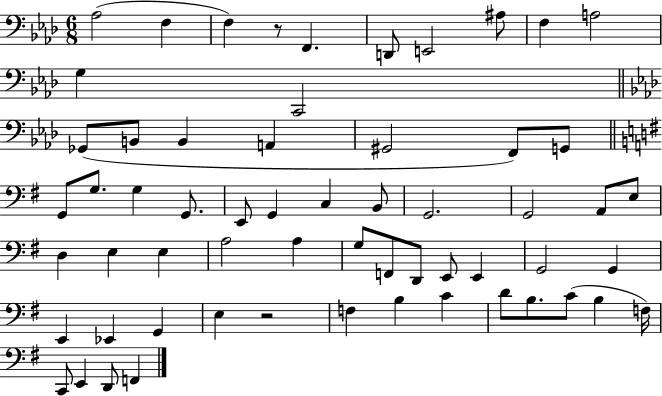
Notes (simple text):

Ab3/h F3/q F3/q R/e F2/q. D2/e E2/h A#3/e F3/q A3/h G3/q C2/h Gb2/e B2/e B2/q A2/q G#2/h F2/e G2/e G2/e G3/e. G3/q G2/e. E2/e G2/q C3/q B2/e G2/h. G2/h A2/e E3/e D3/q E3/q E3/q A3/h A3/q G3/e F2/e D2/e E2/e E2/q G2/h G2/q E2/q Eb2/q G2/q E3/q R/h F3/q B3/q C4/q D4/e B3/e. C4/e B3/q F3/s C2/e E2/q D2/e F2/q